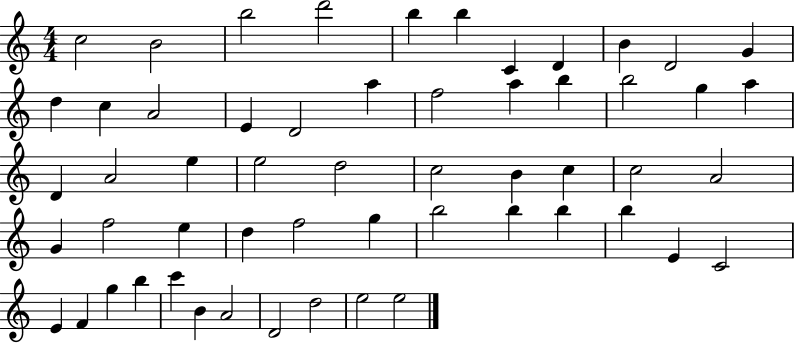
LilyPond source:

{
  \clef treble
  \numericTimeSignature
  \time 4/4
  \key c \major
  c''2 b'2 | b''2 d'''2 | b''4 b''4 c'4 d'4 | b'4 d'2 g'4 | \break d''4 c''4 a'2 | e'4 d'2 a''4 | f''2 a''4 b''4 | b''2 g''4 a''4 | \break d'4 a'2 e''4 | e''2 d''2 | c''2 b'4 c''4 | c''2 a'2 | \break g'4 f''2 e''4 | d''4 f''2 g''4 | b''2 b''4 b''4 | b''4 e'4 c'2 | \break e'4 f'4 g''4 b''4 | c'''4 b'4 a'2 | d'2 d''2 | e''2 e''2 | \break \bar "|."
}